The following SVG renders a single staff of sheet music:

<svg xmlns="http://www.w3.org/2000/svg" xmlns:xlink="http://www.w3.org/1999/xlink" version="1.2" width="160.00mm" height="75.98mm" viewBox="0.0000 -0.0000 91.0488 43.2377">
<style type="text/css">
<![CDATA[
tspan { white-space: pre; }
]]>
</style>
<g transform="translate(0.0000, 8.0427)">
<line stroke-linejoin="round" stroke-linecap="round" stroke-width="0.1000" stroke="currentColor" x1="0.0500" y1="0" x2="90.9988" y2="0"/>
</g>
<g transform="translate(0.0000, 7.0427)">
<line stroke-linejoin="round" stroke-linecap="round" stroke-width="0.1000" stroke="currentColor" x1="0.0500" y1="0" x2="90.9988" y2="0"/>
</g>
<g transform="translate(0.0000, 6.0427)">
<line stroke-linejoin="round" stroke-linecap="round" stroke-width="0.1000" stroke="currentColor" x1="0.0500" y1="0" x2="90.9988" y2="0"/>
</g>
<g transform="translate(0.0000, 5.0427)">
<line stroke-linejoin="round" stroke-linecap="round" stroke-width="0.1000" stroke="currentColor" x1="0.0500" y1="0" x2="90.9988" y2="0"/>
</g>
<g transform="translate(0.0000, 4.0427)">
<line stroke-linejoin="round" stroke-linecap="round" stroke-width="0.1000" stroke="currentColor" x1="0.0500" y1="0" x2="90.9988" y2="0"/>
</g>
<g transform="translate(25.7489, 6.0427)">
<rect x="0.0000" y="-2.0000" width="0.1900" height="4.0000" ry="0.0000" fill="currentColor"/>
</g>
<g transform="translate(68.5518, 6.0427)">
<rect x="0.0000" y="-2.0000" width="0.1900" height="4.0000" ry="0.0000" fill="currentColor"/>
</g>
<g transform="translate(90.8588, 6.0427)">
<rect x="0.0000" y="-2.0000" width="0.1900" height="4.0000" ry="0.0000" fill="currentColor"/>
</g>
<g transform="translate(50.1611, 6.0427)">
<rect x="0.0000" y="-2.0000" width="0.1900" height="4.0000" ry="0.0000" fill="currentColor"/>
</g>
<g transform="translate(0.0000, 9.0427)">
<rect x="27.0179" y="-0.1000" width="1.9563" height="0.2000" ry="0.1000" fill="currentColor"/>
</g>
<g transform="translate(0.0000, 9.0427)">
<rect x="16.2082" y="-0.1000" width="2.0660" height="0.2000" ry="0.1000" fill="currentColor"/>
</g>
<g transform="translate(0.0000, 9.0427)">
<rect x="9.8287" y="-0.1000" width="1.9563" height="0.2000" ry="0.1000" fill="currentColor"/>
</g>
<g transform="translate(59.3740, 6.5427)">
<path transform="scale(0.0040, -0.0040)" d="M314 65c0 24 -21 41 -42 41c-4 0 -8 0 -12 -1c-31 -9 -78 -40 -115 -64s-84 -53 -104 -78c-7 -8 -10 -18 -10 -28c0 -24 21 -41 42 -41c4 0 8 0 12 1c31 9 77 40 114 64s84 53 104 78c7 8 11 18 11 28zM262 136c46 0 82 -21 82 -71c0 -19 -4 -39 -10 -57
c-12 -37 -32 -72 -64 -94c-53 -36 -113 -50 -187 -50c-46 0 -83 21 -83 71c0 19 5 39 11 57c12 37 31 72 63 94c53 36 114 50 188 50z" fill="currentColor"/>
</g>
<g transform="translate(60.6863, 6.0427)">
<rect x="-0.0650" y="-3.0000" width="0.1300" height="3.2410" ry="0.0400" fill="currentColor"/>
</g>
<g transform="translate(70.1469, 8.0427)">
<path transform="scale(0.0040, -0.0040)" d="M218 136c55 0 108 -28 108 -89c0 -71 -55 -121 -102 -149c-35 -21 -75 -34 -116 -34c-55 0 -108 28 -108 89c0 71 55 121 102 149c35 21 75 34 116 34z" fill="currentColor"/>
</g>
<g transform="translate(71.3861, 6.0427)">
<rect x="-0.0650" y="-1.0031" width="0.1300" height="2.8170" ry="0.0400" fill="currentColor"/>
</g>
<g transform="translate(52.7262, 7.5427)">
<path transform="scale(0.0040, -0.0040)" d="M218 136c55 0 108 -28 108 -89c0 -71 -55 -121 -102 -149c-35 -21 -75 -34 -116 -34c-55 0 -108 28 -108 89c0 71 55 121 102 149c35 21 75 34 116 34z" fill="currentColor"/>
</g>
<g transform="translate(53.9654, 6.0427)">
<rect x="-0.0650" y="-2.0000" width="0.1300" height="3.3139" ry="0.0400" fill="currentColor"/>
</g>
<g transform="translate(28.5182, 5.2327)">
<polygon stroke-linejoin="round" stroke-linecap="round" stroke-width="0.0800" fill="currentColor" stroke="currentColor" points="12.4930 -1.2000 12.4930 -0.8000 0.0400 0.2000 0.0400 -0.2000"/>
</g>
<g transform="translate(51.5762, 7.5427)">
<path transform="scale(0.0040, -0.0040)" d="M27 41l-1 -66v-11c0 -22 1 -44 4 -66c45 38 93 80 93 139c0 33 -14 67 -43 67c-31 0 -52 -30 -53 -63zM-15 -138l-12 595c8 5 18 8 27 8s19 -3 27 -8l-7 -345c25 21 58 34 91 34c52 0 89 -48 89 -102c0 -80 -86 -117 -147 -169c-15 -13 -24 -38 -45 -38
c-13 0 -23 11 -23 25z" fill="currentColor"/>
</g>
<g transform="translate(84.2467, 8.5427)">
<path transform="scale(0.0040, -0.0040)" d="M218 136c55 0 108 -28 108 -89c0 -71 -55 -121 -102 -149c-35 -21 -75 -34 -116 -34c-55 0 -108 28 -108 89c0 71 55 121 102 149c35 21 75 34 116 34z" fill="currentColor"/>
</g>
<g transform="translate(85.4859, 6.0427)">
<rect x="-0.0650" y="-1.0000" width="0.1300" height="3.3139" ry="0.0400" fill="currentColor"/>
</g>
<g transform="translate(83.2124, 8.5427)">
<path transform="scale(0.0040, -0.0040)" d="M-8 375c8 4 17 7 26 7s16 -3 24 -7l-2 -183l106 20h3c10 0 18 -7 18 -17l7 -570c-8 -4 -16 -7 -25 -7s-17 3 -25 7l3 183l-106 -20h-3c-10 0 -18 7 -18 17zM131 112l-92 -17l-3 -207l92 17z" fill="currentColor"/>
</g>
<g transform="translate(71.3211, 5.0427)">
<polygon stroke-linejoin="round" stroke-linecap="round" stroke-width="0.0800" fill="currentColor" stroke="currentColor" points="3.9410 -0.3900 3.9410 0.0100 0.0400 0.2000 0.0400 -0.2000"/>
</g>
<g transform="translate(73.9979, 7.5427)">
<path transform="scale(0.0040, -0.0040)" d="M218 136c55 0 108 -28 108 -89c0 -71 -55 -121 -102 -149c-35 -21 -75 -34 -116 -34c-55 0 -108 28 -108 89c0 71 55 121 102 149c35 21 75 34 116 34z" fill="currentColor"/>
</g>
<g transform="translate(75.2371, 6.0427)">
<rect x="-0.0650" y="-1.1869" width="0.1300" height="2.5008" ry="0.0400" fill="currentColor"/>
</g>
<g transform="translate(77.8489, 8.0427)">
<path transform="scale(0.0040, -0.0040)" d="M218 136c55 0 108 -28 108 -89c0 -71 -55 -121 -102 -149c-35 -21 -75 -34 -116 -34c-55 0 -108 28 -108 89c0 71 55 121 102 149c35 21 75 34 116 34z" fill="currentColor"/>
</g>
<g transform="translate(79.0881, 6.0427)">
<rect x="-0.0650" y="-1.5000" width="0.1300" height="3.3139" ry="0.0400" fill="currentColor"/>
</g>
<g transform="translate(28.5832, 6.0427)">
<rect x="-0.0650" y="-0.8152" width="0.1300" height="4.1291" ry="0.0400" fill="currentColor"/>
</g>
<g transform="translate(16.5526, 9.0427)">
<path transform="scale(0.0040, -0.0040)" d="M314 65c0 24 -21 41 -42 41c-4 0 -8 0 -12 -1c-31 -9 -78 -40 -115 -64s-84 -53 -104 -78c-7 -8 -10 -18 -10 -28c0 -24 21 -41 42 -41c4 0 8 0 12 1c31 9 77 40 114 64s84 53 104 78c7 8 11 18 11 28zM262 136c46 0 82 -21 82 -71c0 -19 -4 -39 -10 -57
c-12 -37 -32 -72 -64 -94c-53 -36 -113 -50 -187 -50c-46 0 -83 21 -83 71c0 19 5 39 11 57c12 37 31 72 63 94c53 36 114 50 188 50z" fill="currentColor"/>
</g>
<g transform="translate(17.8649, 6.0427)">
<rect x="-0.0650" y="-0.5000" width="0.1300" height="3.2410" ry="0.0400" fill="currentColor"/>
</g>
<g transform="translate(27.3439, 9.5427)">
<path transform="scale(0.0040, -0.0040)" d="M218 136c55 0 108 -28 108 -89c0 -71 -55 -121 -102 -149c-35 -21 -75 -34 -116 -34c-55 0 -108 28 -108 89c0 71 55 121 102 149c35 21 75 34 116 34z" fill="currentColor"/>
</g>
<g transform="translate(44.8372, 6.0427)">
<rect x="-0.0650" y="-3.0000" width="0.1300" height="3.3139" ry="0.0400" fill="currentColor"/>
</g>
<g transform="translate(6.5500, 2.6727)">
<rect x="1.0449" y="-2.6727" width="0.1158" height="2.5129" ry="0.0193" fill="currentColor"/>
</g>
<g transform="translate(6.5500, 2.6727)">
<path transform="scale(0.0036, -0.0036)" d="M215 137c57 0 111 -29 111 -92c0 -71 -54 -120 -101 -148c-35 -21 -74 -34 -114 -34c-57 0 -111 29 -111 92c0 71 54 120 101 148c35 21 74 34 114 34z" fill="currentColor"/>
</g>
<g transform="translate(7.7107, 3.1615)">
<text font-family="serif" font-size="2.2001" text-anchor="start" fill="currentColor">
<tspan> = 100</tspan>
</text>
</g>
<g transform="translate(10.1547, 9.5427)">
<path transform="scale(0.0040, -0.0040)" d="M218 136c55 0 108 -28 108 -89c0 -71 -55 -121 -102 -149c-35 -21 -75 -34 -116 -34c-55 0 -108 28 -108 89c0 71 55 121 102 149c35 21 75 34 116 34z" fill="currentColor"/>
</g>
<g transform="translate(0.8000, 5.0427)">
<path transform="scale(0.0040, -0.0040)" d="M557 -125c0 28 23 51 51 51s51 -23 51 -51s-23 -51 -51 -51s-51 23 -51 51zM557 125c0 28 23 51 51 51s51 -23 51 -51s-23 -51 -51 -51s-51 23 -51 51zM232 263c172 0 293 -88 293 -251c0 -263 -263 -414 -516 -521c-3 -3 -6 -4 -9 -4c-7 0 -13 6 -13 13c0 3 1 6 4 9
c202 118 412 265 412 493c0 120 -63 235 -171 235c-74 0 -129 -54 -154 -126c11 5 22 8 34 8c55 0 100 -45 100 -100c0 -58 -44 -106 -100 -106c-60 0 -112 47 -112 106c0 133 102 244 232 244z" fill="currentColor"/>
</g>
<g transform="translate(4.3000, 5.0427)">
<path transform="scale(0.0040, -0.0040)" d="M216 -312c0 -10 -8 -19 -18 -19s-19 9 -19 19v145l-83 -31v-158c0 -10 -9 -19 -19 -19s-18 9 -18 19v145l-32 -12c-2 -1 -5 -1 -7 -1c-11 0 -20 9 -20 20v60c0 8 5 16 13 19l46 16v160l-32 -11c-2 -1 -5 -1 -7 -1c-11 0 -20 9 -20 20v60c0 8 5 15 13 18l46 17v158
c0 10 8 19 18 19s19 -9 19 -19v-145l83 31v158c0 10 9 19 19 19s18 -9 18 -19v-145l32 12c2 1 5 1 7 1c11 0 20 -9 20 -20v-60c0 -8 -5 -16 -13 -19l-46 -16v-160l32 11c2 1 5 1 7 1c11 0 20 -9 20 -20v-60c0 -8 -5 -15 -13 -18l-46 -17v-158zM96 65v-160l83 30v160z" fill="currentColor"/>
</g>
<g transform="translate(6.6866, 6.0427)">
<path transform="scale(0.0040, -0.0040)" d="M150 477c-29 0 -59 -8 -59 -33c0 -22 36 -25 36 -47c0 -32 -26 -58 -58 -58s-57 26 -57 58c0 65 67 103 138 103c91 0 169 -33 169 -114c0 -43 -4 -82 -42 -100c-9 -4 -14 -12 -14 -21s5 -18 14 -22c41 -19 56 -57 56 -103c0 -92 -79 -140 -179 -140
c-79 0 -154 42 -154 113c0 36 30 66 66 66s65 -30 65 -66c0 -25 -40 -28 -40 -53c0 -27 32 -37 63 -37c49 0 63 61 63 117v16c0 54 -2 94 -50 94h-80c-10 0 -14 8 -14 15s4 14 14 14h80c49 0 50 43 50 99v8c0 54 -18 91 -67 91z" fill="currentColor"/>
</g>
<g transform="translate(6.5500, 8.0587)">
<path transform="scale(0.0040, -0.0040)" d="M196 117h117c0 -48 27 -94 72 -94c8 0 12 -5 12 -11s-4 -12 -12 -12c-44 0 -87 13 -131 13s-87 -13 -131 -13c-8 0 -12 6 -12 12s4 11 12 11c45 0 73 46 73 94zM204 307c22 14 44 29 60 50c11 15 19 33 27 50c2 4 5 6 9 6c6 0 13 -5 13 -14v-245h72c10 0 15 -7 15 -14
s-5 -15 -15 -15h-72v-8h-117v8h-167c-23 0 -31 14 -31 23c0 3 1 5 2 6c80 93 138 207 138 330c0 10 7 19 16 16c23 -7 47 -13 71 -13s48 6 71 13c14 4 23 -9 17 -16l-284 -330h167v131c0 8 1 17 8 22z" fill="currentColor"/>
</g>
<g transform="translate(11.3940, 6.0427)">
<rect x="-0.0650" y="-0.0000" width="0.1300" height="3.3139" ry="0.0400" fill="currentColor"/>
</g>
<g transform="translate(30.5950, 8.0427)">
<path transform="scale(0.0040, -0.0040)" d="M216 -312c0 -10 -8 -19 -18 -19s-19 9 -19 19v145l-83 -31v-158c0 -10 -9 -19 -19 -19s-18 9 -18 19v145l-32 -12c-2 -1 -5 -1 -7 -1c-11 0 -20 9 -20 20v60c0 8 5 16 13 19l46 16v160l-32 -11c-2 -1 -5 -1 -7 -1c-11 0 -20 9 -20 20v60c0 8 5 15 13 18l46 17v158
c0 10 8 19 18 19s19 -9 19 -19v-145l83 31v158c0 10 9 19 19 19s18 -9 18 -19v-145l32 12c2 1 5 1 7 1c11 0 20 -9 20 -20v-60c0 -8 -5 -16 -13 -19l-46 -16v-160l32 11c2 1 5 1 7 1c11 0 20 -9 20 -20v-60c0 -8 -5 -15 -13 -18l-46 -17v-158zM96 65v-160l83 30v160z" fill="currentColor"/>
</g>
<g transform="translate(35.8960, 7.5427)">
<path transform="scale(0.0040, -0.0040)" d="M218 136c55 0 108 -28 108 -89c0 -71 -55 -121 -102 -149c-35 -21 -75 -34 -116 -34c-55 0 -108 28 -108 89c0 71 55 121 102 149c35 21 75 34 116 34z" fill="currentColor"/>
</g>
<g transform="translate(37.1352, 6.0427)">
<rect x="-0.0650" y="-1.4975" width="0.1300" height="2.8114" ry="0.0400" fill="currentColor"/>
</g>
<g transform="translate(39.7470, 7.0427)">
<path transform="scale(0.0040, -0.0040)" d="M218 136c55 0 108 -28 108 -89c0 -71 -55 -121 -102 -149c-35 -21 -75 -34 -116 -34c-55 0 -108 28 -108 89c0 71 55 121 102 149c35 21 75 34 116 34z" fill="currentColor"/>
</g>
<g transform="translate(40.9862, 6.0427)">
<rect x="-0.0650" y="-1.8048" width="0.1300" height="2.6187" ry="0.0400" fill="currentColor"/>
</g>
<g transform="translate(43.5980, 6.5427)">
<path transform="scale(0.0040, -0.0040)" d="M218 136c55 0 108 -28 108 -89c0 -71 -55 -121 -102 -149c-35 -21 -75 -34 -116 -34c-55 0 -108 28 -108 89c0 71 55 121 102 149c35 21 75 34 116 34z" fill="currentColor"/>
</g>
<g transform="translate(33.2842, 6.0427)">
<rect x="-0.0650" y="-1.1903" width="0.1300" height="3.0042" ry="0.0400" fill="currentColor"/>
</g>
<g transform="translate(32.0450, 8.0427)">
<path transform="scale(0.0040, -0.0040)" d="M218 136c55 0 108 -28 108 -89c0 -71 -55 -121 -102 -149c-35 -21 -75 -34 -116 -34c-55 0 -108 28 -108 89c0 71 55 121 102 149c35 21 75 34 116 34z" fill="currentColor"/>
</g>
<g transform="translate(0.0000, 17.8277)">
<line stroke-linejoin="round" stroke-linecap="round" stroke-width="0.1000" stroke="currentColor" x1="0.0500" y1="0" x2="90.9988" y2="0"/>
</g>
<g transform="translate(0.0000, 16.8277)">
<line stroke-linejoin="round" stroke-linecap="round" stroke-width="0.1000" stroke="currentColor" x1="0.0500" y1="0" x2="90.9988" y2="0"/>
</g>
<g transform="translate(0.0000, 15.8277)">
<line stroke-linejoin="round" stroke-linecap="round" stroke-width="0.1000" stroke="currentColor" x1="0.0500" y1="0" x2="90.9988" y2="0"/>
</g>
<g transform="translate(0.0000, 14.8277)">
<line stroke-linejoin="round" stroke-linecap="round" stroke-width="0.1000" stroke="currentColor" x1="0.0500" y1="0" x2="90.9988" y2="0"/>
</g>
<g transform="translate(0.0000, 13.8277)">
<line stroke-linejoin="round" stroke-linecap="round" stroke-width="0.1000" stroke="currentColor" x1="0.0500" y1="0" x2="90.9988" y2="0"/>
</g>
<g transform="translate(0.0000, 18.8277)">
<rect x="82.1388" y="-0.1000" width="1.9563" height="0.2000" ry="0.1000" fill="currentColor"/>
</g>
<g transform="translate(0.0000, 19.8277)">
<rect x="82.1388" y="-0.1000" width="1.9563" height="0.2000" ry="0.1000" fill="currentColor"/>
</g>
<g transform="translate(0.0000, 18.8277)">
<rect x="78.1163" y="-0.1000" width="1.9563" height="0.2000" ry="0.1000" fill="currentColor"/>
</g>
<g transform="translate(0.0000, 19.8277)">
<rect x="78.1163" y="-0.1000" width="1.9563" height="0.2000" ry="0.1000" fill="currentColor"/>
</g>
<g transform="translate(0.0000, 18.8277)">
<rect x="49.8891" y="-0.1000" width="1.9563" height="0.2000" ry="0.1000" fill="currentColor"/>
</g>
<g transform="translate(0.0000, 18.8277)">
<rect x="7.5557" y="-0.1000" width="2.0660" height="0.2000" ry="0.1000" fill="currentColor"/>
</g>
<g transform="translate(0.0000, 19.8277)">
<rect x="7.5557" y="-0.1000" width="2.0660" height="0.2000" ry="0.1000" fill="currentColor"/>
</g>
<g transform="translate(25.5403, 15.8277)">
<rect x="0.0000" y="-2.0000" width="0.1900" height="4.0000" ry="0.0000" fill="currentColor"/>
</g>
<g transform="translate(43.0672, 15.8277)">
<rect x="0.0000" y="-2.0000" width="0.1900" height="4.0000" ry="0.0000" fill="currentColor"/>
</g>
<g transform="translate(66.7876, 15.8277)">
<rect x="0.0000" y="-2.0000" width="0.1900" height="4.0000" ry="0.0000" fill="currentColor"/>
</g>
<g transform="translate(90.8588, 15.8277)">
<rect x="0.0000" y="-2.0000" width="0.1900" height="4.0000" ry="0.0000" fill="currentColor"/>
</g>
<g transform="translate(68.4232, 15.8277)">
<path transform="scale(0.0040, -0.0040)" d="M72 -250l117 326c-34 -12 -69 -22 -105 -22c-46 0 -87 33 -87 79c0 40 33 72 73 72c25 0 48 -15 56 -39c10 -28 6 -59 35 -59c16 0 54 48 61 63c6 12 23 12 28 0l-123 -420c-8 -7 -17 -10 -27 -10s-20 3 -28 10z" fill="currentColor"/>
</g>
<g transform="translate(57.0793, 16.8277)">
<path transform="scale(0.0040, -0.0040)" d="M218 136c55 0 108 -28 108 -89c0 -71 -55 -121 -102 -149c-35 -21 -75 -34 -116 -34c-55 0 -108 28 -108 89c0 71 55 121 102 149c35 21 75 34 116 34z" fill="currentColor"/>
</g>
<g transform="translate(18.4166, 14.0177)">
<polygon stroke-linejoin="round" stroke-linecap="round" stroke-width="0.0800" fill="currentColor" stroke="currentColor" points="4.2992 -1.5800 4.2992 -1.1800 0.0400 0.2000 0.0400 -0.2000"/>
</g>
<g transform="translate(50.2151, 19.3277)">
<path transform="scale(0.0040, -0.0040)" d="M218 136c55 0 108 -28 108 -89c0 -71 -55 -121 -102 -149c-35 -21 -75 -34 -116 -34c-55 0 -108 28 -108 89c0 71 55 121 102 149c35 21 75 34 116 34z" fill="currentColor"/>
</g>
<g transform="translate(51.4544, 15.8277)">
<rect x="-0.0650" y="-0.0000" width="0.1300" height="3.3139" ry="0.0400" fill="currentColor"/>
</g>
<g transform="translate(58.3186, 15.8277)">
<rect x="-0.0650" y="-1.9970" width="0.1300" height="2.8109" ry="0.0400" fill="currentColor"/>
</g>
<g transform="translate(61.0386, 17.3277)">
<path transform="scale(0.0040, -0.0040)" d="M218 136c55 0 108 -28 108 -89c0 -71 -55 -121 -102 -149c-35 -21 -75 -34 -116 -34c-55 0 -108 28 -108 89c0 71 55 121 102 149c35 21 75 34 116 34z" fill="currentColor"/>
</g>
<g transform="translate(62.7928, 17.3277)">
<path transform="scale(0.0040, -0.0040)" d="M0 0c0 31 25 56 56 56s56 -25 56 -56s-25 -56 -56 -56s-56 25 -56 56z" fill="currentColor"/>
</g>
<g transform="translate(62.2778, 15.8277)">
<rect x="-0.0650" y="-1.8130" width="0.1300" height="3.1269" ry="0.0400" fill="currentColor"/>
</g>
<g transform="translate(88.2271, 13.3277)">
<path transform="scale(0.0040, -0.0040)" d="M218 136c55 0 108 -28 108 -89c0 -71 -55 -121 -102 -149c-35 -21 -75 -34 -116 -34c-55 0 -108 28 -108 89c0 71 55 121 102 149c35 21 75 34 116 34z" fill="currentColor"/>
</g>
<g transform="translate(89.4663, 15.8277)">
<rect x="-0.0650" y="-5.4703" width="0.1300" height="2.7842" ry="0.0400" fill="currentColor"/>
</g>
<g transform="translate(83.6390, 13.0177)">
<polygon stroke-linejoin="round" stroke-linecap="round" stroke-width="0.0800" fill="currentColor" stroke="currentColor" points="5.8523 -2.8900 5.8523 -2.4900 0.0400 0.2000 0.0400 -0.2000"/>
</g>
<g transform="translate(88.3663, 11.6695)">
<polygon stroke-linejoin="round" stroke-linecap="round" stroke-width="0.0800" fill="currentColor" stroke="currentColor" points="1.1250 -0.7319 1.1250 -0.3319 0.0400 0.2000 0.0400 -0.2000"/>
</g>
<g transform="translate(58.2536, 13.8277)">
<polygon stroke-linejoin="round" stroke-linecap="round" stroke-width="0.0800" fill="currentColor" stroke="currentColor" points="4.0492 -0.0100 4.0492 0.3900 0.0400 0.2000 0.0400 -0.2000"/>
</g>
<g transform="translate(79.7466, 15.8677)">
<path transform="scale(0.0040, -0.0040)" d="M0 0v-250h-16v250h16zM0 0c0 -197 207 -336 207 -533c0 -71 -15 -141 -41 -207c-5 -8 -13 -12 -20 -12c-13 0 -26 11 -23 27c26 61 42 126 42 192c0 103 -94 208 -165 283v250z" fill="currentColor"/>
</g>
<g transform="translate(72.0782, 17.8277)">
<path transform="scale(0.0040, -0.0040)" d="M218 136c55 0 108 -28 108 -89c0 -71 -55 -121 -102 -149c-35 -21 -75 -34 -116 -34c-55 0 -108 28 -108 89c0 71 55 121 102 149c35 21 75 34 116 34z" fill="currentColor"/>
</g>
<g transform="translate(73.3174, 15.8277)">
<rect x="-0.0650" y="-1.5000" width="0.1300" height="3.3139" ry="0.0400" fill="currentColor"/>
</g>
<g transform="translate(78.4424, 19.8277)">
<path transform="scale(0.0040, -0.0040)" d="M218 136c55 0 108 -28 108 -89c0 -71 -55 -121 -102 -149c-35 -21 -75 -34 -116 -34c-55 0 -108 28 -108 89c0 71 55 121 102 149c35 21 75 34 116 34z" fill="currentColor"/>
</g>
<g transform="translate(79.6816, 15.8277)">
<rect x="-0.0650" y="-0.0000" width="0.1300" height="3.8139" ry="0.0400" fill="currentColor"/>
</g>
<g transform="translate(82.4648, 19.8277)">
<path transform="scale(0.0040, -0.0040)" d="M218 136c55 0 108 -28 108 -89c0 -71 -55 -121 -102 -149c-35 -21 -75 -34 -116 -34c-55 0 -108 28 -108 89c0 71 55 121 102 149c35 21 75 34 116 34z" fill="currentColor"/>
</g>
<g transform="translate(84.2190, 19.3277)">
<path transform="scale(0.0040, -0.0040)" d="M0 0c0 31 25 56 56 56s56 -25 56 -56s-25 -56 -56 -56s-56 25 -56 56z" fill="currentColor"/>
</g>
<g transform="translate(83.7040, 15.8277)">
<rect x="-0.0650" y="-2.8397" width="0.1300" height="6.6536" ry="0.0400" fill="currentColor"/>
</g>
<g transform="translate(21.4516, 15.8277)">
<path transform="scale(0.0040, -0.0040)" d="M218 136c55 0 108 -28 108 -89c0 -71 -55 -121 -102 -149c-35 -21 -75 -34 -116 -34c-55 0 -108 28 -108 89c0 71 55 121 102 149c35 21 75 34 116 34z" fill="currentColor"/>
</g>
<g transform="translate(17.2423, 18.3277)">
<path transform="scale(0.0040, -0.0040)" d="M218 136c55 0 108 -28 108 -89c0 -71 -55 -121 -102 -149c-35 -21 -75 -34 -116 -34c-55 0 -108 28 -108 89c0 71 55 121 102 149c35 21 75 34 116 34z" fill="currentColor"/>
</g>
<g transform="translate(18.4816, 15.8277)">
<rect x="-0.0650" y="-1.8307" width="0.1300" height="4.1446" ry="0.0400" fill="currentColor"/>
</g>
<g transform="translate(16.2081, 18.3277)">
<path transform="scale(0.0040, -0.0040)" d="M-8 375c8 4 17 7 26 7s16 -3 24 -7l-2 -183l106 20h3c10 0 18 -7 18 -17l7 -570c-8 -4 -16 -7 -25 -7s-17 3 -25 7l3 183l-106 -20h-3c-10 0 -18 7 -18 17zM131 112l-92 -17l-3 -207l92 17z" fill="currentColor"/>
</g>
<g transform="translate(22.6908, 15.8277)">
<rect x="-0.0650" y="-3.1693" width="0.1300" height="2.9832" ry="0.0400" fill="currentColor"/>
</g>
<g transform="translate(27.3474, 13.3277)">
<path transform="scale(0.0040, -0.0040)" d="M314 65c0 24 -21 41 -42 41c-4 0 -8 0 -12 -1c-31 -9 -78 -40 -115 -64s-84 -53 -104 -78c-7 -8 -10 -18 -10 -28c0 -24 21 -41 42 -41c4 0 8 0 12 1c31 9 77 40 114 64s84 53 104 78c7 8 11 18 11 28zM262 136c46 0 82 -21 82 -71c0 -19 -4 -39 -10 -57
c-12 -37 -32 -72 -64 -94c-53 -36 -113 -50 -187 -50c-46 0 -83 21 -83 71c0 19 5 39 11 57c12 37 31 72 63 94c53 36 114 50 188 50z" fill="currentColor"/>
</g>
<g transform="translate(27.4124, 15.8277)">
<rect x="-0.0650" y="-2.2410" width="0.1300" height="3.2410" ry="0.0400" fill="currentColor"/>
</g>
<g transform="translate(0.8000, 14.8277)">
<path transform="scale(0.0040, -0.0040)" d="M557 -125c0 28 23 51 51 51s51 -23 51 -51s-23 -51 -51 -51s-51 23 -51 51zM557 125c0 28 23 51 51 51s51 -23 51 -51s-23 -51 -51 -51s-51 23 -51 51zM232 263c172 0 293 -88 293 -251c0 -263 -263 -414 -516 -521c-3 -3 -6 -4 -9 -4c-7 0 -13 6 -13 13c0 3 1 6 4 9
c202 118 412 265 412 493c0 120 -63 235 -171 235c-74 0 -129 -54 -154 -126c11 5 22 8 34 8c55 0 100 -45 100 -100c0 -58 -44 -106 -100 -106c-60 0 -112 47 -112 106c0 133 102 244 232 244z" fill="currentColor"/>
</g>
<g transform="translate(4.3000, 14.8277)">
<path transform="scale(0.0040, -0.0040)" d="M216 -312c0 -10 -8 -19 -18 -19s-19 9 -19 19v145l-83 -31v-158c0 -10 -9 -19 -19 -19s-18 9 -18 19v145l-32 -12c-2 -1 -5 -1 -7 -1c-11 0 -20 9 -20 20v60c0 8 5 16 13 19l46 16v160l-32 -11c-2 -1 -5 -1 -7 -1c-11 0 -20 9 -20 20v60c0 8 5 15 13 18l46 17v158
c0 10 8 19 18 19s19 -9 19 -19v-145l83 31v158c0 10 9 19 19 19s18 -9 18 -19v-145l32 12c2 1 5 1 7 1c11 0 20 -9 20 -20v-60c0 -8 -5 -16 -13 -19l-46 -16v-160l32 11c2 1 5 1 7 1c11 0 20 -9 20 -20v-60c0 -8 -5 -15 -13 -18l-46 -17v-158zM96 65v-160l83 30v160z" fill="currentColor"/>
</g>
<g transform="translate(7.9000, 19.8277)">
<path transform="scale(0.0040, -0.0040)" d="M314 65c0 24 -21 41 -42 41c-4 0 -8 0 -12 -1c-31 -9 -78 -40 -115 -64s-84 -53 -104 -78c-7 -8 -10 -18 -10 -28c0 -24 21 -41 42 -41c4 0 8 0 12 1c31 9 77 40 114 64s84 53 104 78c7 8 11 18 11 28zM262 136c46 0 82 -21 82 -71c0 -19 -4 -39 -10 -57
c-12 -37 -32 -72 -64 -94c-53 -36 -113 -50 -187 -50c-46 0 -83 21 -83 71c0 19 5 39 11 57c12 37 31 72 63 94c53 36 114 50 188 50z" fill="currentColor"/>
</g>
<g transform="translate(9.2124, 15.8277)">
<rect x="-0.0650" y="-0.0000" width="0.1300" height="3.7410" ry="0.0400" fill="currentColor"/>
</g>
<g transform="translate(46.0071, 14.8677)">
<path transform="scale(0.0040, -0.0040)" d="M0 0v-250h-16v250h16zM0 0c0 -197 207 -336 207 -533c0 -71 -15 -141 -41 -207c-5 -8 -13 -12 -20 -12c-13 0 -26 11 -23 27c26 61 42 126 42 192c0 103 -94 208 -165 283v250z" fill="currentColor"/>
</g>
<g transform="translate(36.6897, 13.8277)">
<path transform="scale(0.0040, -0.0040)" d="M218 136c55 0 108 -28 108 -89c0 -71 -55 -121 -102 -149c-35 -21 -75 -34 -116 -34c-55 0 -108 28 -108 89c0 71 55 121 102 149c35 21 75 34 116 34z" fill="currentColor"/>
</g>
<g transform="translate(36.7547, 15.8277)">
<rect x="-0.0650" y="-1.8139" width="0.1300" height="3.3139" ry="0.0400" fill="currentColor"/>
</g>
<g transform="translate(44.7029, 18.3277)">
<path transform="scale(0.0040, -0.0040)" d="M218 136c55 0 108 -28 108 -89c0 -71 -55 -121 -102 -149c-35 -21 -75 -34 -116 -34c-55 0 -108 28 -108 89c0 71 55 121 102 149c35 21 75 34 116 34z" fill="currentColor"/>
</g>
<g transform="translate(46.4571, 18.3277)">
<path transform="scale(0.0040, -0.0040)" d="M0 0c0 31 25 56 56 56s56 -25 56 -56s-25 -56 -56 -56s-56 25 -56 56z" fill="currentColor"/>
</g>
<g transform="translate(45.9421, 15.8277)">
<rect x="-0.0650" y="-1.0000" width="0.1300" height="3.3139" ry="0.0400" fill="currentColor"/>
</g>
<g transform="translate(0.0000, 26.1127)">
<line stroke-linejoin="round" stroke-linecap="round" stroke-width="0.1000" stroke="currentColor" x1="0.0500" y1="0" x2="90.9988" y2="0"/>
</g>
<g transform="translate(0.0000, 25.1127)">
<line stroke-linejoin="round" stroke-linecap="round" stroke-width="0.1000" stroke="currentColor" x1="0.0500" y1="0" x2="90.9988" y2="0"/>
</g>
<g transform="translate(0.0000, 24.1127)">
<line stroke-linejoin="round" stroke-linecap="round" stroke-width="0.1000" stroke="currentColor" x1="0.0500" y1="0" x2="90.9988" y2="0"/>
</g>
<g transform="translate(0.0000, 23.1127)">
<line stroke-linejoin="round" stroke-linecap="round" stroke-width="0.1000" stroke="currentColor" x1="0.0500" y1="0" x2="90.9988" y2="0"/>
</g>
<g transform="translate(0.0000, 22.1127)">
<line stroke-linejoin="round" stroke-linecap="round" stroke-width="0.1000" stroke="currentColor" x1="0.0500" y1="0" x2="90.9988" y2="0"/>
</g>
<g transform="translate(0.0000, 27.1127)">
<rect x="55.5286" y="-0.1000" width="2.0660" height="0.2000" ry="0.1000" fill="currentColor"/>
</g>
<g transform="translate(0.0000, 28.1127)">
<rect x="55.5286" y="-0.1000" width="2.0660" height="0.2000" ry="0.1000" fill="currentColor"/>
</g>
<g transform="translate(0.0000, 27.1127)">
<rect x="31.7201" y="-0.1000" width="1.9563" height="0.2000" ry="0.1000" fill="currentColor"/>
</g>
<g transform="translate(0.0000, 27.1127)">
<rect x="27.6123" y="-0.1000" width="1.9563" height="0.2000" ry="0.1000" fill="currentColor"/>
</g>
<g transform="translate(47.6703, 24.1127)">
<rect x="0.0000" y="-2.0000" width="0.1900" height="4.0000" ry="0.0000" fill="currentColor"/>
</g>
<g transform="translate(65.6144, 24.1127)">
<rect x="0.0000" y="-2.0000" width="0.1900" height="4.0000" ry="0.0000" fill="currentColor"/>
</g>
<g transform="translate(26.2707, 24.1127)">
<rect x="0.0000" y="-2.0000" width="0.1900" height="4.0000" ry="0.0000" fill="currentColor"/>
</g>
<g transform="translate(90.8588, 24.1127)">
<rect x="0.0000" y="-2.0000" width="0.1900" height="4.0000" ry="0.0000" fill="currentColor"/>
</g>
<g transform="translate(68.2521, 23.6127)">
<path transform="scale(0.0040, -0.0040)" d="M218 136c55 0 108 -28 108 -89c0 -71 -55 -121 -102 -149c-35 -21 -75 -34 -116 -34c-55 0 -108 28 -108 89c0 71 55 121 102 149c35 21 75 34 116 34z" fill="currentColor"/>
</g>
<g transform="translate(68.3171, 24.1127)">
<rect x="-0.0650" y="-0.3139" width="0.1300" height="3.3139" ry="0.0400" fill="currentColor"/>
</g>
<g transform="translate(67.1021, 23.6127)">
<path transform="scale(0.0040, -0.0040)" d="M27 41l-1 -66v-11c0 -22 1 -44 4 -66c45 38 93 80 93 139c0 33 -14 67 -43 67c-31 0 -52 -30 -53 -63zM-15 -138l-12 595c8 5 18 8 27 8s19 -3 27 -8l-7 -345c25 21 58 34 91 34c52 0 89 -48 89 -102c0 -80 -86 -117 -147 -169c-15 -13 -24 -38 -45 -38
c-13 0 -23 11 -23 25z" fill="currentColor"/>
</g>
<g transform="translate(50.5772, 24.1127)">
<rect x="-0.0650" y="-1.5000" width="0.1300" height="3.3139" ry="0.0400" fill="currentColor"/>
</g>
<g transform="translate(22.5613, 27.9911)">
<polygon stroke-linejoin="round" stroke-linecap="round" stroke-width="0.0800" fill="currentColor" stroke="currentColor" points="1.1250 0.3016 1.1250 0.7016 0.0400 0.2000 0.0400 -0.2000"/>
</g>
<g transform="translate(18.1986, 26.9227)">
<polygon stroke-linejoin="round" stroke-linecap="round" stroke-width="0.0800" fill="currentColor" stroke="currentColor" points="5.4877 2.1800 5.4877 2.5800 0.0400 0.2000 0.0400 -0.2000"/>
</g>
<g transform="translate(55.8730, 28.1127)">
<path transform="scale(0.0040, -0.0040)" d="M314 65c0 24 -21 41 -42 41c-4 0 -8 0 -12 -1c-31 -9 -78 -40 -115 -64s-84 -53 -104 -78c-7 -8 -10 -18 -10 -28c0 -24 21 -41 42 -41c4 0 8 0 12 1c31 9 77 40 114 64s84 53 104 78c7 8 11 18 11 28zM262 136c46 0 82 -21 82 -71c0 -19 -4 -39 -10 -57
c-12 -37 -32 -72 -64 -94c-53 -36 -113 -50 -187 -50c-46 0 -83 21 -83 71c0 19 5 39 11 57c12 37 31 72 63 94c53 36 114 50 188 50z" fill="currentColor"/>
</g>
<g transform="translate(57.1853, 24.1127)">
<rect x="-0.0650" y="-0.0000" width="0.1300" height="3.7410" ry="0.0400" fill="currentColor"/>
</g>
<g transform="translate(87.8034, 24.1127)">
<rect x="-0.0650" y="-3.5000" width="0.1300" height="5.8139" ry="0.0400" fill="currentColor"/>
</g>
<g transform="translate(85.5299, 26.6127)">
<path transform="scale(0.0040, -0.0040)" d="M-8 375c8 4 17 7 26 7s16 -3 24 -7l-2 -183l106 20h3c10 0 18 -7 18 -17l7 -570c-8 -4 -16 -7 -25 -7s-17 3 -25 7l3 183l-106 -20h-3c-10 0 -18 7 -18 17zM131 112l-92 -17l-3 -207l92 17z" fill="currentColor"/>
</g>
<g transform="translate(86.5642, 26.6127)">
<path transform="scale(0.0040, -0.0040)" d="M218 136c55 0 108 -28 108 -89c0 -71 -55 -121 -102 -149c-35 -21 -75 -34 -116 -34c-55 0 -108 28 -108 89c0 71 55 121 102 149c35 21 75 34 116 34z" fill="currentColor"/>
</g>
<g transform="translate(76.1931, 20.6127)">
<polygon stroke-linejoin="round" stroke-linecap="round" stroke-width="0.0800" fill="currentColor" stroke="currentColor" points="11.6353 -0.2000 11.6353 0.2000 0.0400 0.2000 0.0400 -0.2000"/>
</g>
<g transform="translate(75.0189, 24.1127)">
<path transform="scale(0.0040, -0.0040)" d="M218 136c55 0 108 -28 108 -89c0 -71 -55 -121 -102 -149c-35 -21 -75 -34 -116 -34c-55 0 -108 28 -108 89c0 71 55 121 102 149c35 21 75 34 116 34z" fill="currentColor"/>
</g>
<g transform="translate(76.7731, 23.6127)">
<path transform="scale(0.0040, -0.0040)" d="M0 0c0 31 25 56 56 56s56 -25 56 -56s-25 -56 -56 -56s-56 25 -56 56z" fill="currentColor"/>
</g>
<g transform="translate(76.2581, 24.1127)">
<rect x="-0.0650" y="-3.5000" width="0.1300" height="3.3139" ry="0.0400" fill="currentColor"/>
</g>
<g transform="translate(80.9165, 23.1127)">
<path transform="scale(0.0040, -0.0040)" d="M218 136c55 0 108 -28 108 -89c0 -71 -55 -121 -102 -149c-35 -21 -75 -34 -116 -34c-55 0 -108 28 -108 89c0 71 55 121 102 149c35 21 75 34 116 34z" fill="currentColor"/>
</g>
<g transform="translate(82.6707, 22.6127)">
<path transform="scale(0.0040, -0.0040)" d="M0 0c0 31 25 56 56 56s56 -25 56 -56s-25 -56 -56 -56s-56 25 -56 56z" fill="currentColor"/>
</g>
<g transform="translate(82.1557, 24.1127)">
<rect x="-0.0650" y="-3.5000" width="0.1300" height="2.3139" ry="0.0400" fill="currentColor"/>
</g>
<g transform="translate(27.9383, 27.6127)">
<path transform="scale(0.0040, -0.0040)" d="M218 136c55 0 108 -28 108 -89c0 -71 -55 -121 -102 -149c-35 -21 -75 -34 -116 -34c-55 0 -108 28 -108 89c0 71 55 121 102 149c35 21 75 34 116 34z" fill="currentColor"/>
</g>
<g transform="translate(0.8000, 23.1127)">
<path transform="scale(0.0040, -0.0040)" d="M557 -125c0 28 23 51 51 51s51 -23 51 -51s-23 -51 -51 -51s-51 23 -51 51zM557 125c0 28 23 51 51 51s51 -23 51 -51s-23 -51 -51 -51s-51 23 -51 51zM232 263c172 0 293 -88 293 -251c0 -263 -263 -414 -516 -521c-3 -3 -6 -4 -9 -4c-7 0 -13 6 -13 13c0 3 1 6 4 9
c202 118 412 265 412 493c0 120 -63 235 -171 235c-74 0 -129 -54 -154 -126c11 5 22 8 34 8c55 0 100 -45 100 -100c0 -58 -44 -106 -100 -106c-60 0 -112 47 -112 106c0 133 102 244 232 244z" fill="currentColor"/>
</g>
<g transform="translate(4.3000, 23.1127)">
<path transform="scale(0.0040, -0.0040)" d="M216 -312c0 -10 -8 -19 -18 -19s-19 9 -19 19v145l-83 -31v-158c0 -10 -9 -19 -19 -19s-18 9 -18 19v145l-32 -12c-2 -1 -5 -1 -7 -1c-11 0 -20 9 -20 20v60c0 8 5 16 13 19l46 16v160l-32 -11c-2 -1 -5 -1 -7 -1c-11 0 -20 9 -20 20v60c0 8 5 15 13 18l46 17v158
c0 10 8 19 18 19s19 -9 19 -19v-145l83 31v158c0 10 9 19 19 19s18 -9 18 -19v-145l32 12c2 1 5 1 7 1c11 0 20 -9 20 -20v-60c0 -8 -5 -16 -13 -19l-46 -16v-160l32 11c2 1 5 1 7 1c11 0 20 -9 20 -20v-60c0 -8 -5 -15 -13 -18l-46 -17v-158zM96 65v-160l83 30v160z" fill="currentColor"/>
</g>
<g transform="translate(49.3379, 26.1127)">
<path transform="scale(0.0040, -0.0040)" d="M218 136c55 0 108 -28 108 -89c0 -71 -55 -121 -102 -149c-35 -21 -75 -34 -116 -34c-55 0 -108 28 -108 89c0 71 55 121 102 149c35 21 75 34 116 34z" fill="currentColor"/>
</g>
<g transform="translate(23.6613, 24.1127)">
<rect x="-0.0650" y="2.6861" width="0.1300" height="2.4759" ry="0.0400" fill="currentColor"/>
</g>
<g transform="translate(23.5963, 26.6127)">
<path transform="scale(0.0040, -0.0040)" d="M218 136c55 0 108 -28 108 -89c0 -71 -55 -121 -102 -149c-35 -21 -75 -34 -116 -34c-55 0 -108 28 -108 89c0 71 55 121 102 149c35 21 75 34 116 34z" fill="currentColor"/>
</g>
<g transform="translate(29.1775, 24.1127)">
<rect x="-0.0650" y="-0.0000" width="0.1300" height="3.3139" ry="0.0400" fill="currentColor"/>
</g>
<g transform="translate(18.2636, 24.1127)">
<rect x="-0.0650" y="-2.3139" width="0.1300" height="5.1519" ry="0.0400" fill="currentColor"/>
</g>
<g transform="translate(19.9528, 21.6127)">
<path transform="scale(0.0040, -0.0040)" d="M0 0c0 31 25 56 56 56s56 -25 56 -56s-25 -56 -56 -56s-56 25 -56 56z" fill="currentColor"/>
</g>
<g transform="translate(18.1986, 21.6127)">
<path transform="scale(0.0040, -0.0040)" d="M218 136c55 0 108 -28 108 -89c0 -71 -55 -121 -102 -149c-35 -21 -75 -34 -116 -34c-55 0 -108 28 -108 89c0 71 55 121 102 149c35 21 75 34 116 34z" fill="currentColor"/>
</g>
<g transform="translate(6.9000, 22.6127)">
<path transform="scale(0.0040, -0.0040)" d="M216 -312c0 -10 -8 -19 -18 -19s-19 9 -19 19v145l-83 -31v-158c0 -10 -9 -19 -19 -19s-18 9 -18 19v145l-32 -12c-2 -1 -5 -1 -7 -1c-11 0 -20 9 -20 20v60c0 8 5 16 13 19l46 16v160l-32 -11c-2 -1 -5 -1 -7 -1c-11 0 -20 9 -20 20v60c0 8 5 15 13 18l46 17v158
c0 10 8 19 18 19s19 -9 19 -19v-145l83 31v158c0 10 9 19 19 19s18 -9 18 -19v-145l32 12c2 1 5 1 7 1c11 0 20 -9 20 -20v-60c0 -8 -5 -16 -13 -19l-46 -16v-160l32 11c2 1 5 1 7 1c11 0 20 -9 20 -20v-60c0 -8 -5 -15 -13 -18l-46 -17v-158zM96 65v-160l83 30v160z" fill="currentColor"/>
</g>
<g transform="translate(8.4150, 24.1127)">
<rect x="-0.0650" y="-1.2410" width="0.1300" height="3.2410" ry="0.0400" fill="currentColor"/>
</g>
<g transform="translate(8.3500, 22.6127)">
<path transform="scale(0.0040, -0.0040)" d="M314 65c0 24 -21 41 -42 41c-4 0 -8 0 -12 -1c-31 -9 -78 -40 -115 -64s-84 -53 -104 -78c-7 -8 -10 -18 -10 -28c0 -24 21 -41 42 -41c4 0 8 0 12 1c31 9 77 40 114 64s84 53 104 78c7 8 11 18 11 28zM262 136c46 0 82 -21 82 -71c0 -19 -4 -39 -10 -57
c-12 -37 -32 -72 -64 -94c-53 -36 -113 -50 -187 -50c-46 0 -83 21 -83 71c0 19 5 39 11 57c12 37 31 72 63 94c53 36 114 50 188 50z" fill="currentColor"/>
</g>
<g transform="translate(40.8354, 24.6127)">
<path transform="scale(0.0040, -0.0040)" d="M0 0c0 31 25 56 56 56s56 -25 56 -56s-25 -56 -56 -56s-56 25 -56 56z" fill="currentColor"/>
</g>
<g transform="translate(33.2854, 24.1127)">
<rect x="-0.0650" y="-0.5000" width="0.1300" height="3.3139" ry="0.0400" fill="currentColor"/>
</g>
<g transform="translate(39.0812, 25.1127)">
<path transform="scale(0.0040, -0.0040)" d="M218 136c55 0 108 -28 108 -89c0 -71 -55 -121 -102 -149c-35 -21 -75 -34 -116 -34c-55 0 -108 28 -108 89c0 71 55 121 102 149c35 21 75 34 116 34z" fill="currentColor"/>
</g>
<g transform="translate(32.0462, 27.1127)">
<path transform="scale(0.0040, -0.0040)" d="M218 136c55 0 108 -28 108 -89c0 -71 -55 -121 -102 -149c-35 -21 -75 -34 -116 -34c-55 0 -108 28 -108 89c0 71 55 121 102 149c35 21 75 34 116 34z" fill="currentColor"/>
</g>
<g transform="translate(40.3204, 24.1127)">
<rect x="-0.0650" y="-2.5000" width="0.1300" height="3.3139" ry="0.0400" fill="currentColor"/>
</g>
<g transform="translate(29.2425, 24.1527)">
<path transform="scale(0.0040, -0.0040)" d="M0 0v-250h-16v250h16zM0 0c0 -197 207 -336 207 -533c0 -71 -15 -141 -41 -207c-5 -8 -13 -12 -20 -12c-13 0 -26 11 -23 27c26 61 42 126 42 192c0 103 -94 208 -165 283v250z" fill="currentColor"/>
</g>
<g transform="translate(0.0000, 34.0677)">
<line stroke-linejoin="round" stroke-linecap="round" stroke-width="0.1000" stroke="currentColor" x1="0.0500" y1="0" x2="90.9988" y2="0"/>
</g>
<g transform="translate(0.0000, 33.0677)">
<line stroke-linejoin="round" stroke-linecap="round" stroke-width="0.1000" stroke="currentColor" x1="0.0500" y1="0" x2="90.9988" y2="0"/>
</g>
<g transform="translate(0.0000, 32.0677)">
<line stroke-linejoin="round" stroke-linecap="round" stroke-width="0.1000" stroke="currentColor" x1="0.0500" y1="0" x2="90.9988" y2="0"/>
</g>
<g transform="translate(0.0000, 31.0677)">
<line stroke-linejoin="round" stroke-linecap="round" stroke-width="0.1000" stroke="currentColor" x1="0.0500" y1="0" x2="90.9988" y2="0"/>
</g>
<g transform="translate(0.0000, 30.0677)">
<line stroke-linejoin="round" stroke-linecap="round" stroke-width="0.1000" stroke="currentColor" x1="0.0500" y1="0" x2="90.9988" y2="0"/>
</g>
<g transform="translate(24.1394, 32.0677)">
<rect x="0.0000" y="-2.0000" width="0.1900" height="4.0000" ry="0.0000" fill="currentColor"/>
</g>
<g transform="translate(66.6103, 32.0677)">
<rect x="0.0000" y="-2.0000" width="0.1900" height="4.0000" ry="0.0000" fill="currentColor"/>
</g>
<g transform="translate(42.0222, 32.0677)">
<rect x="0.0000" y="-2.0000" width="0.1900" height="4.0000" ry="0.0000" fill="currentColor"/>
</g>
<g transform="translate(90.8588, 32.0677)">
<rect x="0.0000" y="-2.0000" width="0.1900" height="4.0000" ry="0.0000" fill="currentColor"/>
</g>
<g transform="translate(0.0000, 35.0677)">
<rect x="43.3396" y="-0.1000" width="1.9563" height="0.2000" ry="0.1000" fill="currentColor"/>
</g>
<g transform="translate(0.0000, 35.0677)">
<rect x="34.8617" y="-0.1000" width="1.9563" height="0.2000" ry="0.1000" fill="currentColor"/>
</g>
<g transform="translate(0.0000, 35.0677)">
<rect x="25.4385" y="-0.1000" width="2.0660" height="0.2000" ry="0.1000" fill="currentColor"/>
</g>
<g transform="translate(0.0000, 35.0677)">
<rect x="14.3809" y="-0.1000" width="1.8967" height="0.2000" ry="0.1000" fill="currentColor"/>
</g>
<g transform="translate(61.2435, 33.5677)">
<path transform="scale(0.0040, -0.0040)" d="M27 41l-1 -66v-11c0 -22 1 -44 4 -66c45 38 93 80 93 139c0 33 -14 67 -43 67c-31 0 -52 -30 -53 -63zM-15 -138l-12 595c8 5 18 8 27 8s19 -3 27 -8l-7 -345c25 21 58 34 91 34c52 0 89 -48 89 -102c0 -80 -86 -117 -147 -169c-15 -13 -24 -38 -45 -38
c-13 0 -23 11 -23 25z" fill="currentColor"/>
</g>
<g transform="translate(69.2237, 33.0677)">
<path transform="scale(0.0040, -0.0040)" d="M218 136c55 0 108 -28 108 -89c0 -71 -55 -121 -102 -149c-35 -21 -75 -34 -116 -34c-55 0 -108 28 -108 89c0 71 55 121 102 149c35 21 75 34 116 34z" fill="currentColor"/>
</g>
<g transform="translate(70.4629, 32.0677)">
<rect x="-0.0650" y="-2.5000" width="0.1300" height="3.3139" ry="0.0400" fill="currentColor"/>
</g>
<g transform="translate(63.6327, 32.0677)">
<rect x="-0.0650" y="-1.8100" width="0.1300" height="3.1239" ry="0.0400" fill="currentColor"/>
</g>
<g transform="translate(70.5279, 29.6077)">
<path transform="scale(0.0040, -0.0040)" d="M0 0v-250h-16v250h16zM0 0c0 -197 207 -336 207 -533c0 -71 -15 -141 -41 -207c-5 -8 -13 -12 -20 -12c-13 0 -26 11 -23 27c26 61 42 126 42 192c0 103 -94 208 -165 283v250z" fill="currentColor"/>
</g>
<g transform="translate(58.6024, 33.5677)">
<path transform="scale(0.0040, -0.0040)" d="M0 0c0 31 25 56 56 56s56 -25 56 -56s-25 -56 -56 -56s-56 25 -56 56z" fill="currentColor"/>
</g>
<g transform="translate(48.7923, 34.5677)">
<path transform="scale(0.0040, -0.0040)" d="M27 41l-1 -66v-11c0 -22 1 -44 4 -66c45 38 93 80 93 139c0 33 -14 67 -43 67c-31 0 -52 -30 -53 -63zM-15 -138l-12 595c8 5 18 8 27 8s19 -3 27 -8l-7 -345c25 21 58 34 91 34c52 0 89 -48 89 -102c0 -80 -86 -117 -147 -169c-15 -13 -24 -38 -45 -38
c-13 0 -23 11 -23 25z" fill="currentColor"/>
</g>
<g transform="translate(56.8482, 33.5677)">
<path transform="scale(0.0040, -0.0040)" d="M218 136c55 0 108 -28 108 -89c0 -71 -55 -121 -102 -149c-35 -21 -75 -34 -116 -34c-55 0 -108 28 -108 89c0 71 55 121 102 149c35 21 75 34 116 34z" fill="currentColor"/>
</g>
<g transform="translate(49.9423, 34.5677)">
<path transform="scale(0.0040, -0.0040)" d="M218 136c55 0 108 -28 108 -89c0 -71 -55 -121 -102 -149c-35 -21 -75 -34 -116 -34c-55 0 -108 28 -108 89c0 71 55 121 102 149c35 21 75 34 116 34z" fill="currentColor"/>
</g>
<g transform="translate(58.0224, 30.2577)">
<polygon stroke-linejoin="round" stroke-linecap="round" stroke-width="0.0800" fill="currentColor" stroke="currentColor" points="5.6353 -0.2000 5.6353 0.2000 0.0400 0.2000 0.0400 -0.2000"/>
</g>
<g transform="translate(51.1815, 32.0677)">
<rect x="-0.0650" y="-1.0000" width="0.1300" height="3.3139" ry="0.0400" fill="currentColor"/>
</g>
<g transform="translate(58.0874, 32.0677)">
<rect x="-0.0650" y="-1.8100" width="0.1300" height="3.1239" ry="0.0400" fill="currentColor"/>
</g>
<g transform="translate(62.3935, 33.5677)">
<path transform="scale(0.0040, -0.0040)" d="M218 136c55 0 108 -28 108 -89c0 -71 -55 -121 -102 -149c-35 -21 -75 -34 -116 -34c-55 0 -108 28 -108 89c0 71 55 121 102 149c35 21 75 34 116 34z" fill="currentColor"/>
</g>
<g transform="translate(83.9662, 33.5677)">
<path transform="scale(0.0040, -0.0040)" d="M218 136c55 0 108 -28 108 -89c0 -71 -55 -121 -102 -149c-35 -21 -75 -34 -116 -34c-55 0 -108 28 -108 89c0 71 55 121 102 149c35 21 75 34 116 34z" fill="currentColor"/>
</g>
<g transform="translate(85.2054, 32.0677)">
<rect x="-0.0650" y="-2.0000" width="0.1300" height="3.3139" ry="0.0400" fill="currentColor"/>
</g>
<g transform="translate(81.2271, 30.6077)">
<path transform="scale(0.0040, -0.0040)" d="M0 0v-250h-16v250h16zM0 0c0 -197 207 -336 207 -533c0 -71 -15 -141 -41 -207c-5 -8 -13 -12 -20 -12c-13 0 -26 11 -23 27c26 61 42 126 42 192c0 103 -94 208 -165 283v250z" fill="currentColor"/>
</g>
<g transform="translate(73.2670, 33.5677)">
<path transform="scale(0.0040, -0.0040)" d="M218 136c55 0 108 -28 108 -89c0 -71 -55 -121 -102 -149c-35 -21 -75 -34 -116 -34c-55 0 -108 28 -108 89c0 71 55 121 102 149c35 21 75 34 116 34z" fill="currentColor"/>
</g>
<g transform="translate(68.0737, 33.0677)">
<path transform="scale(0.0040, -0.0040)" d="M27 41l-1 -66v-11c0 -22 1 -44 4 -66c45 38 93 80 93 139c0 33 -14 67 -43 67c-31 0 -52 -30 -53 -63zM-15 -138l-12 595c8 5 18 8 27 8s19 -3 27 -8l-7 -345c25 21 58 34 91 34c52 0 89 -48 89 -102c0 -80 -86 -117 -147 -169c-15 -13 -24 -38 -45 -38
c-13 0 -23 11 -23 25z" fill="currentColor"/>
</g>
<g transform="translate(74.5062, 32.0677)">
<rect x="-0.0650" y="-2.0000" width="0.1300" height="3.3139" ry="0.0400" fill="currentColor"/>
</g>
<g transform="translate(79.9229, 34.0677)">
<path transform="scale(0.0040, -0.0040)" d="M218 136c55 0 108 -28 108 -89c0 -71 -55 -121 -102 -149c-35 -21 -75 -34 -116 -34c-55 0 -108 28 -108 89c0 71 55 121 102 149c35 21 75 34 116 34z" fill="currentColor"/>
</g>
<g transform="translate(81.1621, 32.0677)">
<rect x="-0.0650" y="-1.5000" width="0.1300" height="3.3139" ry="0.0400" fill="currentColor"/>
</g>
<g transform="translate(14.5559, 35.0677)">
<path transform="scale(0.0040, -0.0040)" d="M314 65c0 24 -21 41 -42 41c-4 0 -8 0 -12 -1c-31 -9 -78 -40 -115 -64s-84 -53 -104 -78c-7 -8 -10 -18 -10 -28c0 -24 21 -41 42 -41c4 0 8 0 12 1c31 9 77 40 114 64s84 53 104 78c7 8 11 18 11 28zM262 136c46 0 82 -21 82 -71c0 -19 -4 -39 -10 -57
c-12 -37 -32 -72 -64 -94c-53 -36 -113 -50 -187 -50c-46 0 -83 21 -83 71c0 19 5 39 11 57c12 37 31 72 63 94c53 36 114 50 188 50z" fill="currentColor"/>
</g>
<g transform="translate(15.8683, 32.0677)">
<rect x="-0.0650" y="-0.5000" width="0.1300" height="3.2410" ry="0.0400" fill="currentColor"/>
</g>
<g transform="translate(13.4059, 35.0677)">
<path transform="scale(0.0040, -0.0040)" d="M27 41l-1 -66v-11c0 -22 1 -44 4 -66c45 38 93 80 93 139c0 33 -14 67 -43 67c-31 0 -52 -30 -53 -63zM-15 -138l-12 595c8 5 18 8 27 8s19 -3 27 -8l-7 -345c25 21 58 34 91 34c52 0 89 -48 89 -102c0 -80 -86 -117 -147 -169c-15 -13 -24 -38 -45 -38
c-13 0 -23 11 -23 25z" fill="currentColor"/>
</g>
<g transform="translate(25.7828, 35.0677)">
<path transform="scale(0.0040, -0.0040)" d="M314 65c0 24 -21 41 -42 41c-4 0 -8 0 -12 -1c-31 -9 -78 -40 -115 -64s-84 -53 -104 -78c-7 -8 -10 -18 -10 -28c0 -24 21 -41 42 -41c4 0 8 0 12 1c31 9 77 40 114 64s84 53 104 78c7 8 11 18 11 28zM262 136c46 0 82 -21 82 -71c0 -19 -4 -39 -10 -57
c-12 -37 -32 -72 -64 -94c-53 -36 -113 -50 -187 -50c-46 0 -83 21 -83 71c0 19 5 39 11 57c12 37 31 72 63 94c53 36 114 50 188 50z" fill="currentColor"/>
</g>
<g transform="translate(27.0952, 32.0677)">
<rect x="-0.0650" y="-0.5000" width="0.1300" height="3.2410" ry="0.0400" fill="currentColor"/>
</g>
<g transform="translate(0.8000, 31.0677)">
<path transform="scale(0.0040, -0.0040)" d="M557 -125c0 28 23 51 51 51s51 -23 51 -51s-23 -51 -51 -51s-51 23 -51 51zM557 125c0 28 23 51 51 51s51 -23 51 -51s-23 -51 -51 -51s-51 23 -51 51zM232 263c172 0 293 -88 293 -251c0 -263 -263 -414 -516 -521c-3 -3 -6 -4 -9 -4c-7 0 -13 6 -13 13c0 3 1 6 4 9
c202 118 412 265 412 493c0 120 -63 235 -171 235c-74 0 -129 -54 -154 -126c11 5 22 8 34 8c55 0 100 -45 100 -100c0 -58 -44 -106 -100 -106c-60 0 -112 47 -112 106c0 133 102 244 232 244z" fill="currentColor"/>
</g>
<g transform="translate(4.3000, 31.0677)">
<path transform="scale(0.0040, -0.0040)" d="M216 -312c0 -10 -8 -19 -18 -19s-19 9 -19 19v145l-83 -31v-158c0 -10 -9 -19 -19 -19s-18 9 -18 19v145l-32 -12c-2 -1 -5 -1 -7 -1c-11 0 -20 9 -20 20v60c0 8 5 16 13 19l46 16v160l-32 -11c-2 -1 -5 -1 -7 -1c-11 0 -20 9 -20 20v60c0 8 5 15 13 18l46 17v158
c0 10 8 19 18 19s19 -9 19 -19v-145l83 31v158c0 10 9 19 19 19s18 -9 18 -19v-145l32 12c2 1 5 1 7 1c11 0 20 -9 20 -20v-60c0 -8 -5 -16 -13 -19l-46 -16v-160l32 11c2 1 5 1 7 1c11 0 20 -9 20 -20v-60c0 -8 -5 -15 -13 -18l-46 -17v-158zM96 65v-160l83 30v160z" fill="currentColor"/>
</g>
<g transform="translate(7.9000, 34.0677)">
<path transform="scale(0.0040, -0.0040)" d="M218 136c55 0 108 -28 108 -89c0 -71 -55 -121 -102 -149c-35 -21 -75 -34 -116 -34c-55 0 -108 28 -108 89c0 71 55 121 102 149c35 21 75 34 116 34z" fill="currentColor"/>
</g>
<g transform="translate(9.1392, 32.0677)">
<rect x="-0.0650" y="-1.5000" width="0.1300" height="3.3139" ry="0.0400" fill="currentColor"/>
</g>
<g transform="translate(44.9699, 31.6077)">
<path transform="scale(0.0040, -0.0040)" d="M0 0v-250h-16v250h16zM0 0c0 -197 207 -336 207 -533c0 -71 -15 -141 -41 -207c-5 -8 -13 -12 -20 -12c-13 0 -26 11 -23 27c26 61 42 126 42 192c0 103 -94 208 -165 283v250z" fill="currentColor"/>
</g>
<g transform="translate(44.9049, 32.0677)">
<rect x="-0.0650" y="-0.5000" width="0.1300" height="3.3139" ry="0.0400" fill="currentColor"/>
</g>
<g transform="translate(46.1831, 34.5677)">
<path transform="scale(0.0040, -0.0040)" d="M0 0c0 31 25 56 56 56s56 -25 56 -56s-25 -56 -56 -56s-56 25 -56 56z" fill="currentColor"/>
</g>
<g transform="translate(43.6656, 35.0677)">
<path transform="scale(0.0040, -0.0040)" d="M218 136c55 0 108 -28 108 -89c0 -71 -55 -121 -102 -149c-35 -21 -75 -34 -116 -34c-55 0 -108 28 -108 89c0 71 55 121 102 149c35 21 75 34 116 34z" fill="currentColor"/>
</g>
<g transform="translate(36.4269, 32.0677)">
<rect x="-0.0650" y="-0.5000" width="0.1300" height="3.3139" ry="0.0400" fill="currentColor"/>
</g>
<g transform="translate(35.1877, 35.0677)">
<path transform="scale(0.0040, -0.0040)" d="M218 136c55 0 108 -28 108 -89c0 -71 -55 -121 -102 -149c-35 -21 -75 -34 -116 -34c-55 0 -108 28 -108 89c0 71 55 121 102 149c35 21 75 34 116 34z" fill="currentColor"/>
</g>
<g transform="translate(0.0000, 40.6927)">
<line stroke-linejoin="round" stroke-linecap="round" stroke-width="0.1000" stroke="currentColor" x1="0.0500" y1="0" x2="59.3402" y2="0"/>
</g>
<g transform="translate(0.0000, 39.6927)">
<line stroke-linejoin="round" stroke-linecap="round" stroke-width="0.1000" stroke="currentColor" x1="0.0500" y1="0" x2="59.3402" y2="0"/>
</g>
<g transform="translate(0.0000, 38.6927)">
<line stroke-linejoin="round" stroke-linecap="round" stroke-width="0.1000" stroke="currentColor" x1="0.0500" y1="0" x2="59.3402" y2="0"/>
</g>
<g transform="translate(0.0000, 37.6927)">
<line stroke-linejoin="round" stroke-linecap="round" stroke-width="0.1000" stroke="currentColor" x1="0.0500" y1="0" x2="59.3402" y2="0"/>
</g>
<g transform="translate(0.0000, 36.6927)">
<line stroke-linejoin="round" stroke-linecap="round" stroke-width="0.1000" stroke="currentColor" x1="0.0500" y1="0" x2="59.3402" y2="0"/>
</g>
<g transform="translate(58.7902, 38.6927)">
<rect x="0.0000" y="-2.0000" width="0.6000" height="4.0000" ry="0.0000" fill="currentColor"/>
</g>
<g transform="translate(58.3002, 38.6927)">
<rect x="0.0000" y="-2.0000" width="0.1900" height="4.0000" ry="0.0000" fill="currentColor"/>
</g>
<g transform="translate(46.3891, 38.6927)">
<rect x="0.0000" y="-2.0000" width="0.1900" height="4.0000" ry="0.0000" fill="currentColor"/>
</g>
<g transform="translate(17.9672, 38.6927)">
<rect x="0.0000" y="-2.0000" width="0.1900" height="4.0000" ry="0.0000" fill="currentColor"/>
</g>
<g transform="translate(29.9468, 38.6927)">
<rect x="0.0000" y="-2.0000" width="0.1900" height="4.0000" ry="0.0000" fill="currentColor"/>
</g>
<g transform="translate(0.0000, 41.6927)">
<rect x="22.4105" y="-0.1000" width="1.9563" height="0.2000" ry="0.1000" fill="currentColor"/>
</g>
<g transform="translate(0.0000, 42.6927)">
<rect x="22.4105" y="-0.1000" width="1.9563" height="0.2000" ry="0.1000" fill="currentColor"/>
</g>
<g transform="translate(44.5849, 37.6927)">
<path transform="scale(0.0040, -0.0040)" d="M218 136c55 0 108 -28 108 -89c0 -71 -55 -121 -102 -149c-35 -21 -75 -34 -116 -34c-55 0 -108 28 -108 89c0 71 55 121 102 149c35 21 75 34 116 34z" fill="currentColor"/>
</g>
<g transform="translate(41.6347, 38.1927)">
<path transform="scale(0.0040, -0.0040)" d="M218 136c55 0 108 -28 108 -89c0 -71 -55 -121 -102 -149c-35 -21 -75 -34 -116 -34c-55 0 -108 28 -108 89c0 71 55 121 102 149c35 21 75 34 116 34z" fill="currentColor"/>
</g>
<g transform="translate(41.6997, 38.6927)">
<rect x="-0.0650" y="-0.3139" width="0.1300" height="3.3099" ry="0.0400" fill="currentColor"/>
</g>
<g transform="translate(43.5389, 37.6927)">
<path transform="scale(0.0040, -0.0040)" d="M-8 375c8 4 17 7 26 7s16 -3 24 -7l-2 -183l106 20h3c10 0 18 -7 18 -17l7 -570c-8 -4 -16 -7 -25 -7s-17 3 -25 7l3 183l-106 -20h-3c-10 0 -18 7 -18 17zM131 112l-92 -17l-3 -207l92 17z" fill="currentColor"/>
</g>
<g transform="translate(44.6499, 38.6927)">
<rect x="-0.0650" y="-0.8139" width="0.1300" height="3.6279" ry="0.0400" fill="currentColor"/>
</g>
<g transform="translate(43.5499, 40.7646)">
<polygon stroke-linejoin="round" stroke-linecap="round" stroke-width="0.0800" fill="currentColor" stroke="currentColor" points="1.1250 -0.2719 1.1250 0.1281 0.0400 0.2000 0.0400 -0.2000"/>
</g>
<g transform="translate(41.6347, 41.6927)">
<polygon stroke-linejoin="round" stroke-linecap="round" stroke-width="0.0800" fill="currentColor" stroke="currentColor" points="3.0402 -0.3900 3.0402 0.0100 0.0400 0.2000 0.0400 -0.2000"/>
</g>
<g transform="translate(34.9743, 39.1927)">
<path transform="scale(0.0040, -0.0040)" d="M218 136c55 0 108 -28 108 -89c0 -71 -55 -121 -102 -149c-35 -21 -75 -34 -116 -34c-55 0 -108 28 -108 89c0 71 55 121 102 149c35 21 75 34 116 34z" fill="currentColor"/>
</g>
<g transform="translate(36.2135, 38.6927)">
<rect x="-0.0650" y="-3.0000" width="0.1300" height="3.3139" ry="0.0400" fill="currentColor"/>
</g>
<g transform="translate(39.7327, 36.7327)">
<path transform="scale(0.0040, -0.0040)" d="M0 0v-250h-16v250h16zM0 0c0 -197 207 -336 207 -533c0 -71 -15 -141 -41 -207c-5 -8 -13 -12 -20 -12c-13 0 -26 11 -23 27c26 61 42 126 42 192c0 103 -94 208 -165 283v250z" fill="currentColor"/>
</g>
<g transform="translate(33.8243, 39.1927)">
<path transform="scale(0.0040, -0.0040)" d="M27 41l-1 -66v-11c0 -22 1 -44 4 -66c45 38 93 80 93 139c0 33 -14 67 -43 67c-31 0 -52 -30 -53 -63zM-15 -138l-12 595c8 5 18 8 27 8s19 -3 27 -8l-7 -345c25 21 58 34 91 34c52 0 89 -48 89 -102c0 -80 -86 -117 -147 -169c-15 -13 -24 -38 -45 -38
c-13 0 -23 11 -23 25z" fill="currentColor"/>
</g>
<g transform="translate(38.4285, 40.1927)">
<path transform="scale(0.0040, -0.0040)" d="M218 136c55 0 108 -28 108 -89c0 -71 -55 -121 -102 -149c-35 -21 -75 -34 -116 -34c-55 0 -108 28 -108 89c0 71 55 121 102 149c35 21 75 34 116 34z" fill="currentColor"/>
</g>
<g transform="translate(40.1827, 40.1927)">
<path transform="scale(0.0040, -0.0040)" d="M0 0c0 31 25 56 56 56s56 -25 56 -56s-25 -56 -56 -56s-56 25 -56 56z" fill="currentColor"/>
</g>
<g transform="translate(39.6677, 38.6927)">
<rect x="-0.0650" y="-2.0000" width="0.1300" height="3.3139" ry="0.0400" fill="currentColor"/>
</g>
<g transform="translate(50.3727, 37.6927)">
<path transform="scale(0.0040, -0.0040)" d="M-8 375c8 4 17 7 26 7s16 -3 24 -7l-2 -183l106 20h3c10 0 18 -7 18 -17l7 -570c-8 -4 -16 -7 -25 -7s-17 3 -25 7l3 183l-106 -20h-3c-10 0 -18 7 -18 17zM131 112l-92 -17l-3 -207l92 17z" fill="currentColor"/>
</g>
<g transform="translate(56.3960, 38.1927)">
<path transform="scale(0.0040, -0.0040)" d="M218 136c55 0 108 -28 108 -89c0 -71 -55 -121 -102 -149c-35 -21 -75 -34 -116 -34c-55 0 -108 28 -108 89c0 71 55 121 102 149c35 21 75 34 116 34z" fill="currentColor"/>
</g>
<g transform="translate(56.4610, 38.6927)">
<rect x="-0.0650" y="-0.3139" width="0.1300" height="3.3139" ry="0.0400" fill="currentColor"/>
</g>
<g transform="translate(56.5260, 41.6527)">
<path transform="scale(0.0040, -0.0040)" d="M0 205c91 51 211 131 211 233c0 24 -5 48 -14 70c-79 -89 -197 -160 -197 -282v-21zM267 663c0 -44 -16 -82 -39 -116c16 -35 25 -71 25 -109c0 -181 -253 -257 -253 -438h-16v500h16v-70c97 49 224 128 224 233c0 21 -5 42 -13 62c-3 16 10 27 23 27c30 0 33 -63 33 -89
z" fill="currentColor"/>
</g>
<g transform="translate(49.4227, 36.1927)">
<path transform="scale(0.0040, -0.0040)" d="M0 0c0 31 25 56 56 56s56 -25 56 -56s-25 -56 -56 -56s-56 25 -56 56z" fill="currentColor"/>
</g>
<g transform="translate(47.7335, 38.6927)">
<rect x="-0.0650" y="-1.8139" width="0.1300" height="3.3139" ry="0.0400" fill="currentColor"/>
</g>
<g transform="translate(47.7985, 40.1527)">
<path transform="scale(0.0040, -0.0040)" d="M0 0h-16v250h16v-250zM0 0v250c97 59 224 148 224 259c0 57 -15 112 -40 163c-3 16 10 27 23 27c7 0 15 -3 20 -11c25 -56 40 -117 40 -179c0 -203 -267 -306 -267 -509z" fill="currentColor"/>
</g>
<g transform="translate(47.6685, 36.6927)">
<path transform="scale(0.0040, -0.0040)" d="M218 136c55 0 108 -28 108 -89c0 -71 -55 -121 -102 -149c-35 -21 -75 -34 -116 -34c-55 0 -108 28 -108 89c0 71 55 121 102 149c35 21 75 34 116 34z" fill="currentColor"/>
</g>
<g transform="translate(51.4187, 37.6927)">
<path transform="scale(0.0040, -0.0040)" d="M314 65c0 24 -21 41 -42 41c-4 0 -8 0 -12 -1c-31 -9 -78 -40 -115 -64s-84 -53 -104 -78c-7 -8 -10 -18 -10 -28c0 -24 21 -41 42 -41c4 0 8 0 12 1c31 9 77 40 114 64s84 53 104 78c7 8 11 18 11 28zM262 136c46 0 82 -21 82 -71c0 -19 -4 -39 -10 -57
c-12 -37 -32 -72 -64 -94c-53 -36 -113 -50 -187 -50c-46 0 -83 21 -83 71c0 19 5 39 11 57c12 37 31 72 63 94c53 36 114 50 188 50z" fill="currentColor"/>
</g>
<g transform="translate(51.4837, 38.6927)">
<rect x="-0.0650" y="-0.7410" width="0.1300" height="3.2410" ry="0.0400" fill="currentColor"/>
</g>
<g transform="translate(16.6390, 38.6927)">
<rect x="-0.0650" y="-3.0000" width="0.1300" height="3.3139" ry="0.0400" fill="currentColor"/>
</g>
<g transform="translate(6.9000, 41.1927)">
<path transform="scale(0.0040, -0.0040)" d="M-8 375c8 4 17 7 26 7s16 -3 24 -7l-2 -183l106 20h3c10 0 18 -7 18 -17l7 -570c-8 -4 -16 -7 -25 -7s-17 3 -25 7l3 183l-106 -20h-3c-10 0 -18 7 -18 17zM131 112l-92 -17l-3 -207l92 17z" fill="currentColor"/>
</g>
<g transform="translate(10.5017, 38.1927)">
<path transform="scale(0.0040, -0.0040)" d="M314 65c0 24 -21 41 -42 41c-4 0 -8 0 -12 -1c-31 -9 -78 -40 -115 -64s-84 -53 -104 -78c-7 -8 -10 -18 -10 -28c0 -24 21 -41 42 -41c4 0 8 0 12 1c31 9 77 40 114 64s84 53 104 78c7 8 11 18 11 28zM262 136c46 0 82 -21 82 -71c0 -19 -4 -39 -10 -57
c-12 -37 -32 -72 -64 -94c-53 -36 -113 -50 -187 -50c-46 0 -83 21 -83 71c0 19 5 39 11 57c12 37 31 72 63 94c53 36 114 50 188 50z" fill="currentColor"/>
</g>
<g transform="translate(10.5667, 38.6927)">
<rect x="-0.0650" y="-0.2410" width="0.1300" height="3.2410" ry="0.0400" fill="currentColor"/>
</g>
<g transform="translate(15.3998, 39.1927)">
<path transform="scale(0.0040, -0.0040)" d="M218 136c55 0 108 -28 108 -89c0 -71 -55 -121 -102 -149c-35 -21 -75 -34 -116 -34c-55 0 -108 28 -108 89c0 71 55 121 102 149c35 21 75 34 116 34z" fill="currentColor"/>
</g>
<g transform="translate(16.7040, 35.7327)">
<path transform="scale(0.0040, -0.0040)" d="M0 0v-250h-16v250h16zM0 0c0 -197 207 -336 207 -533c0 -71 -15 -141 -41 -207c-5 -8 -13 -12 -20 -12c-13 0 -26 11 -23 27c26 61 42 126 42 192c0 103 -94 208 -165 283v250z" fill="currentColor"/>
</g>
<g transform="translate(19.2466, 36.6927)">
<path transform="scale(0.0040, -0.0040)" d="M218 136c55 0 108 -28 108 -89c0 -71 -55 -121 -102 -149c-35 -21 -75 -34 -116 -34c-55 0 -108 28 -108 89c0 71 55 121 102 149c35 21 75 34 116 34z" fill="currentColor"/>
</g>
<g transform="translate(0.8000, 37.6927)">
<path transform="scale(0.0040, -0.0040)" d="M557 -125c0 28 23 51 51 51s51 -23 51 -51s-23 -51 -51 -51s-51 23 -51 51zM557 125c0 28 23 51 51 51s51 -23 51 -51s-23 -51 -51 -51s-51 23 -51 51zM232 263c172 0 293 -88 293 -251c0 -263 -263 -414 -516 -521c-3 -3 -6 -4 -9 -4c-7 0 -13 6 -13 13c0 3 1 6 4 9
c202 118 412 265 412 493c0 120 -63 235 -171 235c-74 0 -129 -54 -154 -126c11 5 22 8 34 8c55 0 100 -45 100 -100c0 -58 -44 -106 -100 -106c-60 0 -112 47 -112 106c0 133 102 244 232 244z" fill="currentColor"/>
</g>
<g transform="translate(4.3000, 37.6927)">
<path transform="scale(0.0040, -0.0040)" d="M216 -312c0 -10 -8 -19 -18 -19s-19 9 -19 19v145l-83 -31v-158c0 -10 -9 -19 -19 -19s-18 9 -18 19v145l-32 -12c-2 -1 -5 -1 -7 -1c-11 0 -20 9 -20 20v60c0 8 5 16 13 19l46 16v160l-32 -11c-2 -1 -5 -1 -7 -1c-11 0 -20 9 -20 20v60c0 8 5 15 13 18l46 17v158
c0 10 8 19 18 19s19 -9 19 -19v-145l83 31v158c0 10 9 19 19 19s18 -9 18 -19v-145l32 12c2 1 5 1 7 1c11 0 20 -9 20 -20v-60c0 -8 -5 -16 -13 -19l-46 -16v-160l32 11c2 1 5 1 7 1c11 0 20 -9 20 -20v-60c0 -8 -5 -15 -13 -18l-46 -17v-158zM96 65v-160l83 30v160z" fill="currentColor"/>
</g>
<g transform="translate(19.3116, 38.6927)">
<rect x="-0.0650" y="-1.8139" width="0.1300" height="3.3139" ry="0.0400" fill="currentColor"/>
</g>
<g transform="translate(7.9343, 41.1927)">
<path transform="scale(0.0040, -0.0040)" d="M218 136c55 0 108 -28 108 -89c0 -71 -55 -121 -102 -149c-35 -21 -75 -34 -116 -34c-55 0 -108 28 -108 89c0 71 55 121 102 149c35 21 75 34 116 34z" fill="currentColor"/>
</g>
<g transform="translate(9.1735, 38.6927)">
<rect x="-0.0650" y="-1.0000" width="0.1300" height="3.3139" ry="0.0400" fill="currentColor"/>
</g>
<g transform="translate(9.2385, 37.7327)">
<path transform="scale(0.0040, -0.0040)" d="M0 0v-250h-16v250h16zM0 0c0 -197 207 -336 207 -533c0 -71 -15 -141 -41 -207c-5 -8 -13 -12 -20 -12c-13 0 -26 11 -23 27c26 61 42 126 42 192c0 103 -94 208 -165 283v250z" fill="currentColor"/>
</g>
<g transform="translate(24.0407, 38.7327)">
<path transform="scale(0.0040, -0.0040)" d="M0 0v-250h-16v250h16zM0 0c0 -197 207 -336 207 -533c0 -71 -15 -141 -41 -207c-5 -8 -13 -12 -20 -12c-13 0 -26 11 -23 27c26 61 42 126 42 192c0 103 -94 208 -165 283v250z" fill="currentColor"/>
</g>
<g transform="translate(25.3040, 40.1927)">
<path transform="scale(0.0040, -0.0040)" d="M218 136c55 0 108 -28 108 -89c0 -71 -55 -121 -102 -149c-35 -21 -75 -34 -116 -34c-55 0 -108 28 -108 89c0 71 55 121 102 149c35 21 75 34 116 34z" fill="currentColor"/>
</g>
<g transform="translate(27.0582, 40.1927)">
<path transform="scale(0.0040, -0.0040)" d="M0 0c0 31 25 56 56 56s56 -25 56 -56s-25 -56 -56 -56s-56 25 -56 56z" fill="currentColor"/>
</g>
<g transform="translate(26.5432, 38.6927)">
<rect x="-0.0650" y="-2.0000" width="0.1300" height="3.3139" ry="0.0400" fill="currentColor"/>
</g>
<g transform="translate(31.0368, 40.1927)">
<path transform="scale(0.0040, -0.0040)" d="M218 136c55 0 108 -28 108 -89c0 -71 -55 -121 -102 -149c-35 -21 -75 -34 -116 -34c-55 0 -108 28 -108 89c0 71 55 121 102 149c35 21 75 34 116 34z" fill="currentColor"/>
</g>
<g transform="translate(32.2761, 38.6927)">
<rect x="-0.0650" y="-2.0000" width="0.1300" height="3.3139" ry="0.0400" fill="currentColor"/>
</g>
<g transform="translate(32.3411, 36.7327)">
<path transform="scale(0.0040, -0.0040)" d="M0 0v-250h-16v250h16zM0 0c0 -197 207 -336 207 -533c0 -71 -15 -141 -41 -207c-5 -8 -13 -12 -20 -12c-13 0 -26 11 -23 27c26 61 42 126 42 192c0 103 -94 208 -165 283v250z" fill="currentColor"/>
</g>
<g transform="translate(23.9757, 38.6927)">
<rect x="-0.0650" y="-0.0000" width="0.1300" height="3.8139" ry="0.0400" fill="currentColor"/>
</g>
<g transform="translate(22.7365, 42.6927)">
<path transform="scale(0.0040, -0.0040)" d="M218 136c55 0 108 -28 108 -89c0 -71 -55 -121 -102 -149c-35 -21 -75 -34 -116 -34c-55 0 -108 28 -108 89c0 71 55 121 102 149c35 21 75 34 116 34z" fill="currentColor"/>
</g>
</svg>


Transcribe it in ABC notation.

X:1
T:
M:3/4
L:1/8
Q:1/4=100
K:G clef=bass
D,,2 E,,4 | D,, ^G,, A,, B,, C,2 | _A,,2 C,4 | G,, A,, G,,2 =F,,2 |
C,,4 =F,, D, | B,4 A,2 | F,,3/2 D,,2 B,, A,,3/2 | z G,,2 C,, C,,3/2 B,/2 |
^G,4 B,3/2 F,,/2 | D,, E,,2 B,,3 | G,,2 C,,4 | _E,2 D,3/2 F,3/2 =F,, |
G,,2 _E,,4 | E,,4 E,,2 | E,,3/2 _F,,2 A,,3/2 _A,, | _B,, A,,2 G,, A,,2 |
=F,, E,4 C, | A,2 C,, A,,3 | A,, _C,2 A,,3/2 E, =F,/2 | A,3/2 =F,4 E,/2 |]